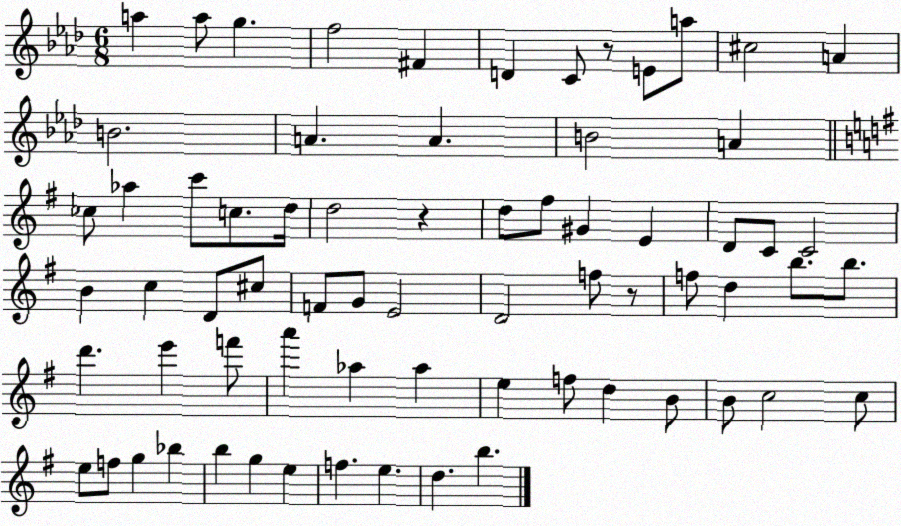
X:1
T:
M:6/8
L:1/8
K:Ab
=a2 =a g3 | f4 ^F2 | =D2 C z =E =a | ^c4 =A2 |
=B6 | =A3 =A3 | =B4 =A2 ||
K:G
_c _a2 =c' =c3/2 d/2 | d4 z2 | d f ^G2 E2 | D C C4 |
B2 c2 D ^c | =F G E4 | D4 =f z | =f d2 b3/2 b3/2 |
d'3 e'2 =f' | a'2 _a2 _a2 | e2 =f d2 B | B c4 c |
e =f g2 _b2 | b2 g2 e2 | =f3 e3 | d3 b3 |]